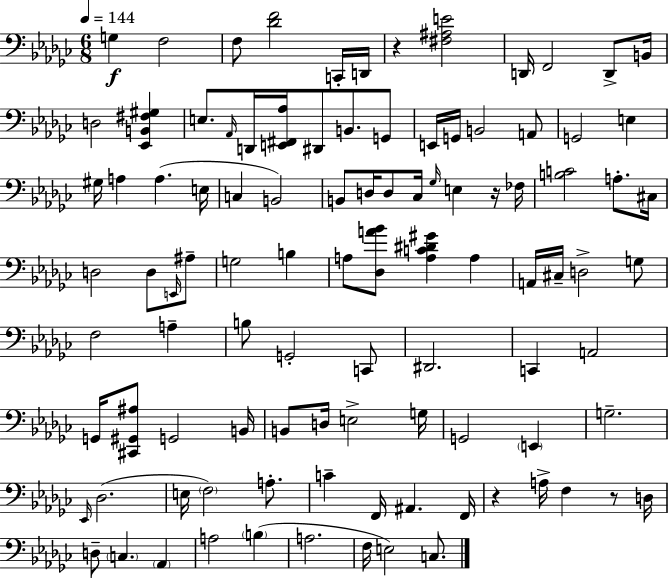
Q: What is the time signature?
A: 6/8